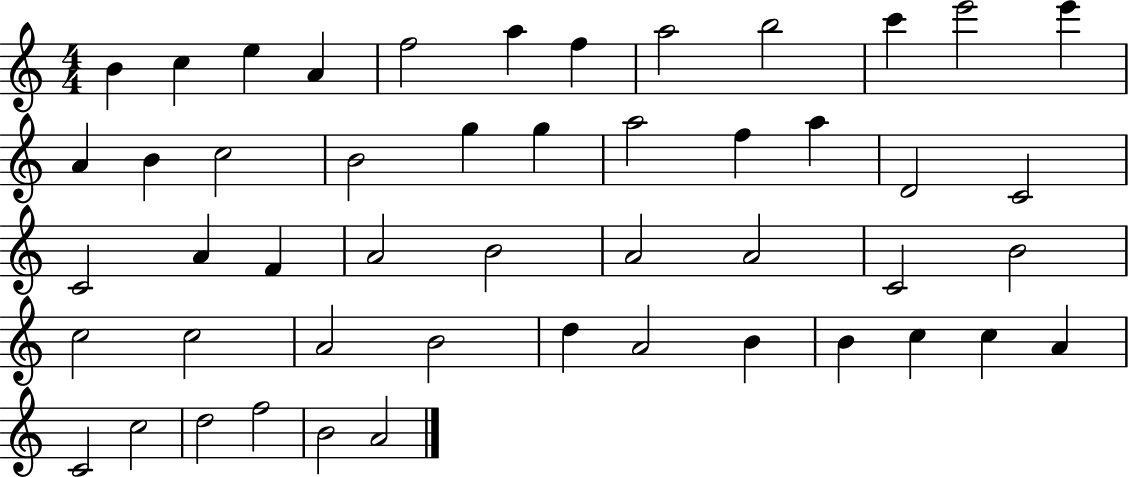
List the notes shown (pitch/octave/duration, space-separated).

B4/q C5/q E5/q A4/q F5/h A5/q F5/q A5/h B5/h C6/q E6/h E6/q A4/q B4/q C5/h B4/h G5/q G5/q A5/h F5/q A5/q D4/h C4/h C4/h A4/q F4/q A4/h B4/h A4/h A4/h C4/h B4/h C5/h C5/h A4/h B4/h D5/q A4/h B4/q B4/q C5/q C5/q A4/q C4/h C5/h D5/h F5/h B4/h A4/h